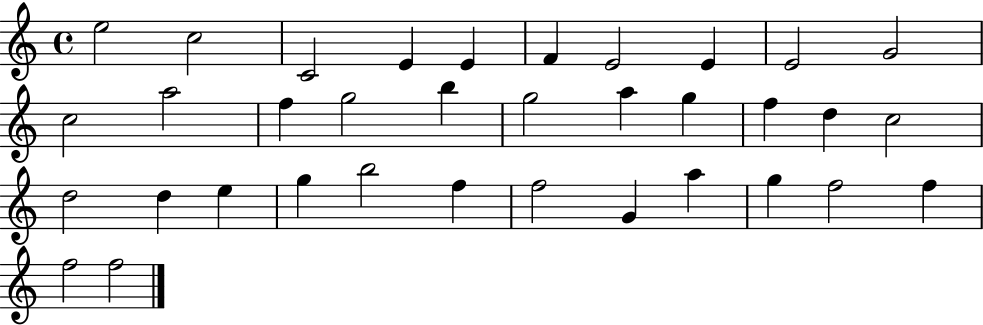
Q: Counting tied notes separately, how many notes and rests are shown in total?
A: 35